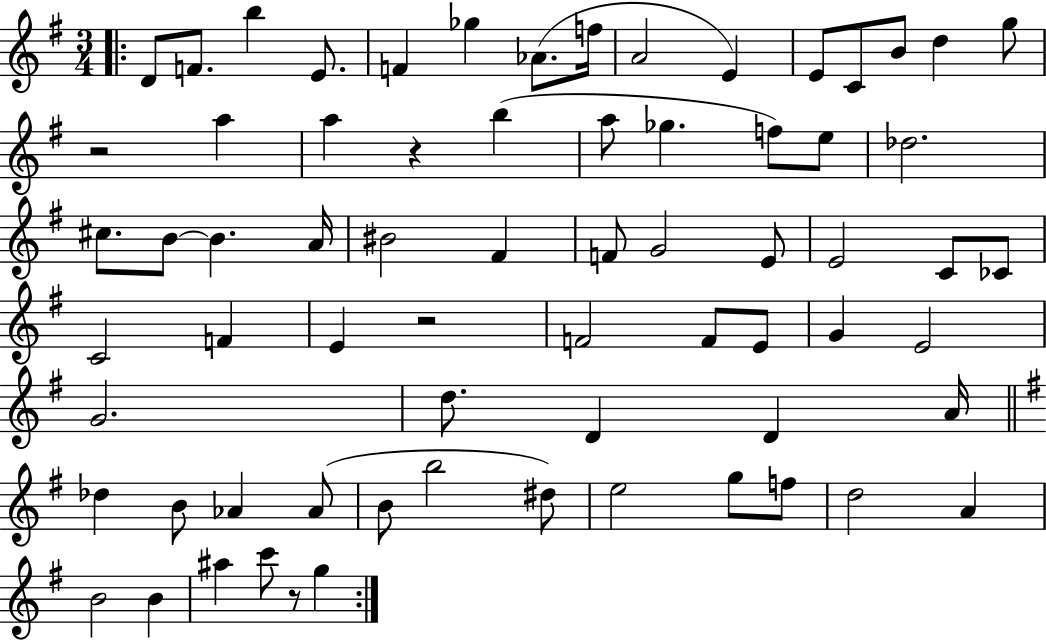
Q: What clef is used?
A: treble